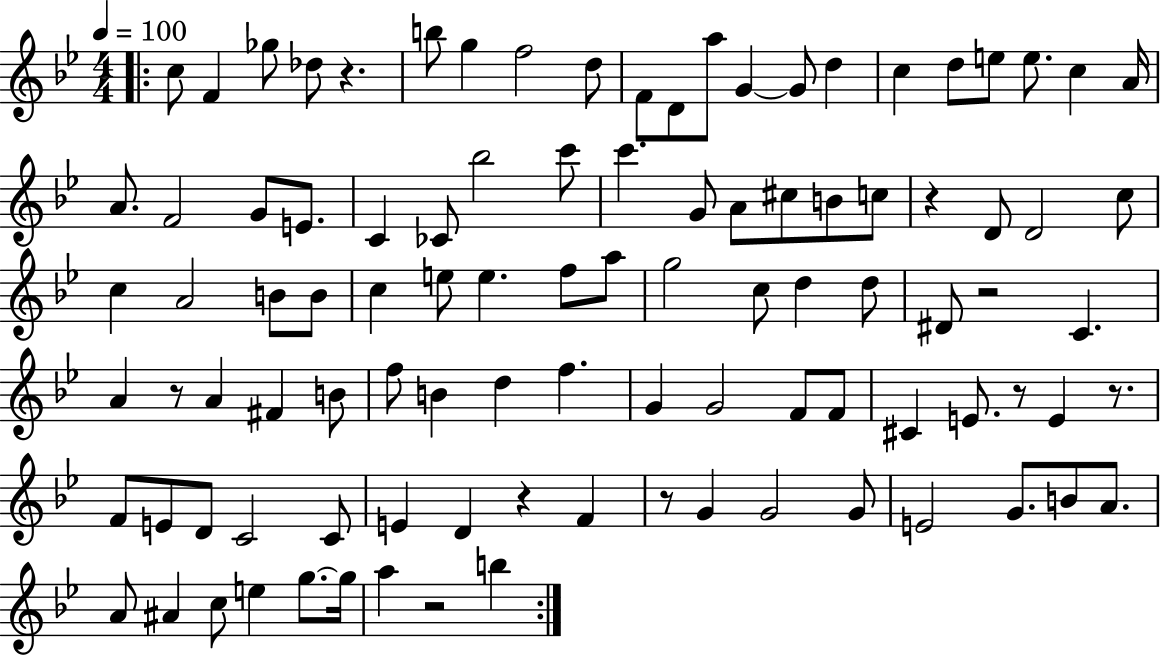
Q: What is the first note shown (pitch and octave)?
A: C5